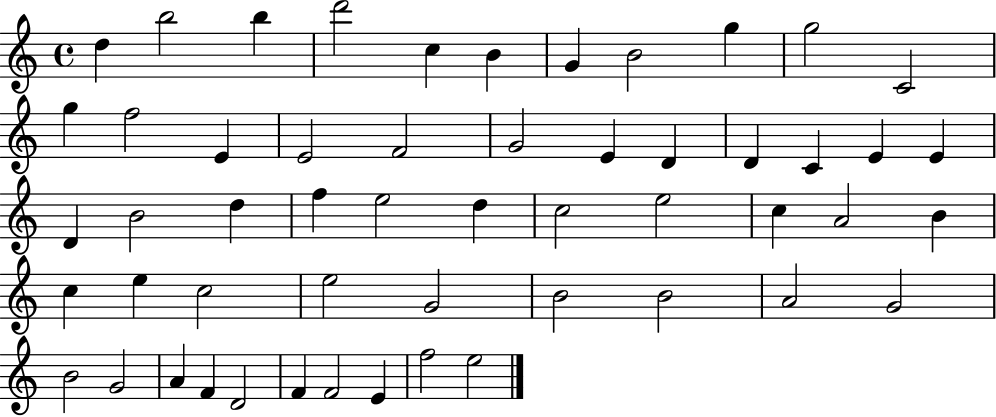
{
  \clef treble
  \time 4/4
  \defaultTimeSignature
  \key c \major
  d''4 b''2 b''4 | d'''2 c''4 b'4 | g'4 b'2 g''4 | g''2 c'2 | \break g''4 f''2 e'4 | e'2 f'2 | g'2 e'4 d'4 | d'4 c'4 e'4 e'4 | \break d'4 b'2 d''4 | f''4 e''2 d''4 | c''2 e''2 | c''4 a'2 b'4 | \break c''4 e''4 c''2 | e''2 g'2 | b'2 b'2 | a'2 g'2 | \break b'2 g'2 | a'4 f'4 d'2 | f'4 f'2 e'4 | f''2 e''2 | \break \bar "|."
}